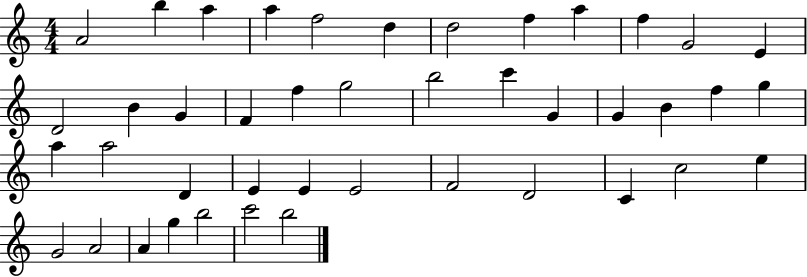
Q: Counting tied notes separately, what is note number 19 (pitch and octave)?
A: B5